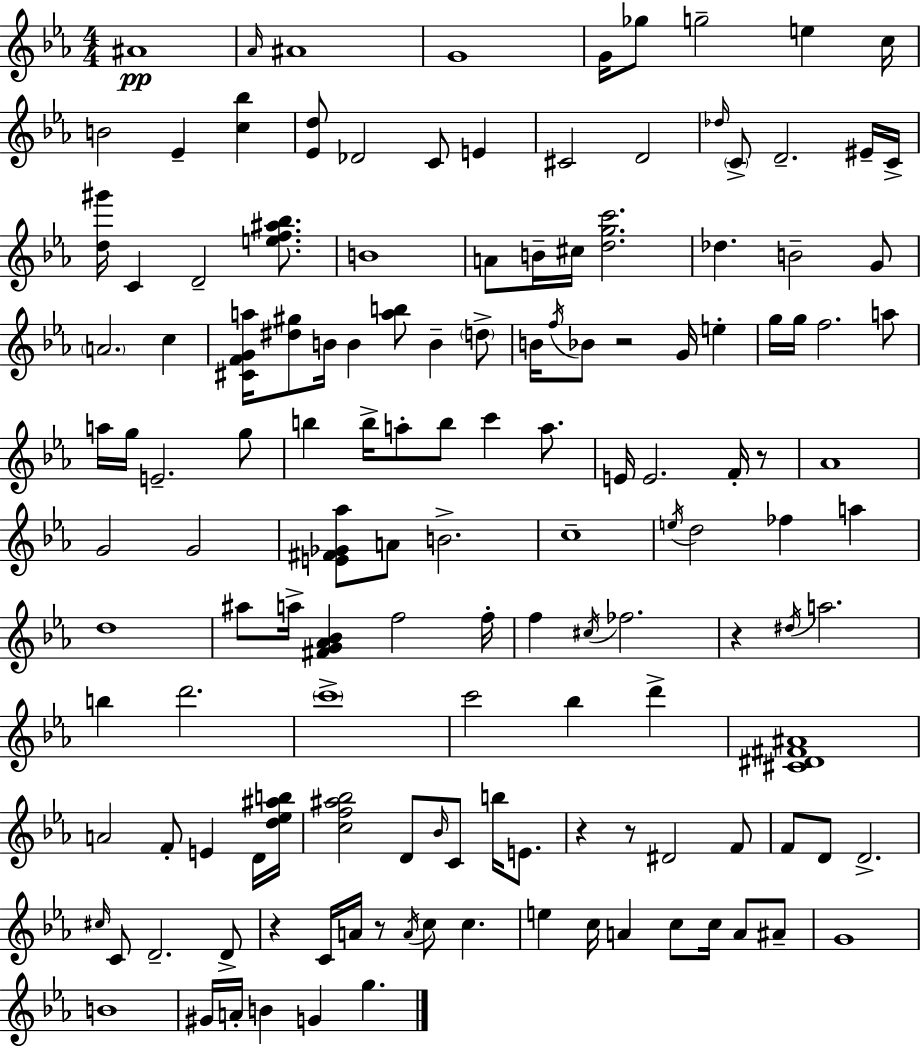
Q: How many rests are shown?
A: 7